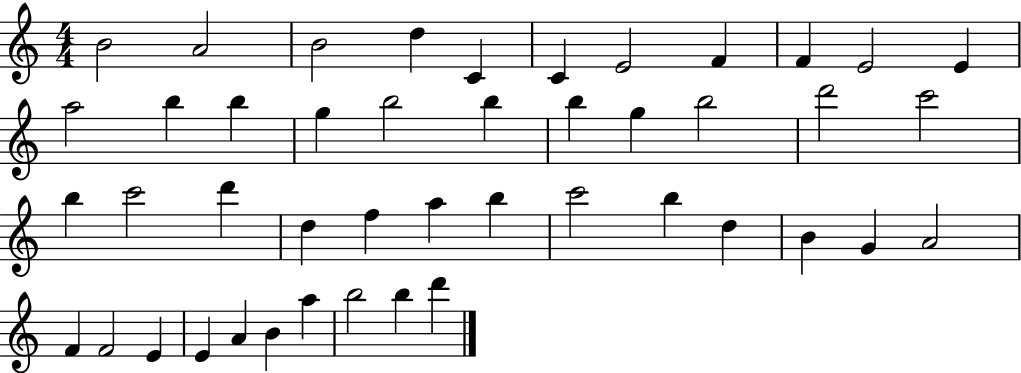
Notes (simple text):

B4/h A4/h B4/h D5/q C4/q C4/q E4/h F4/q F4/q E4/h E4/q A5/h B5/q B5/q G5/q B5/h B5/q B5/q G5/q B5/h D6/h C6/h B5/q C6/h D6/q D5/q F5/q A5/q B5/q C6/h B5/q D5/q B4/q G4/q A4/h F4/q F4/h E4/q E4/q A4/q B4/q A5/q B5/h B5/q D6/q